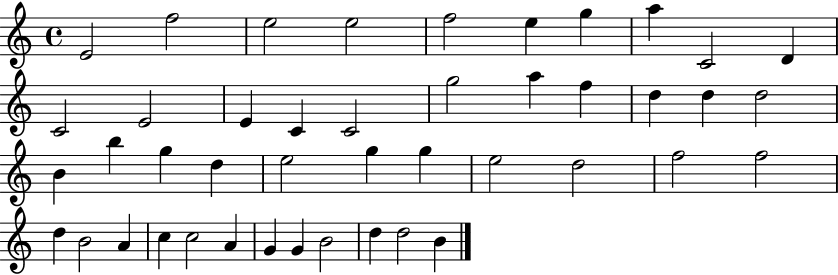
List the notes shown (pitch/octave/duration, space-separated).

E4/h F5/h E5/h E5/h F5/h E5/q G5/q A5/q C4/h D4/q C4/h E4/h E4/q C4/q C4/h G5/h A5/q F5/q D5/q D5/q D5/h B4/q B5/q G5/q D5/q E5/h G5/q G5/q E5/h D5/h F5/h F5/h D5/q B4/h A4/q C5/q C5/h A4/q G4/q G4/q B4/h D5/q D5/h B4/q